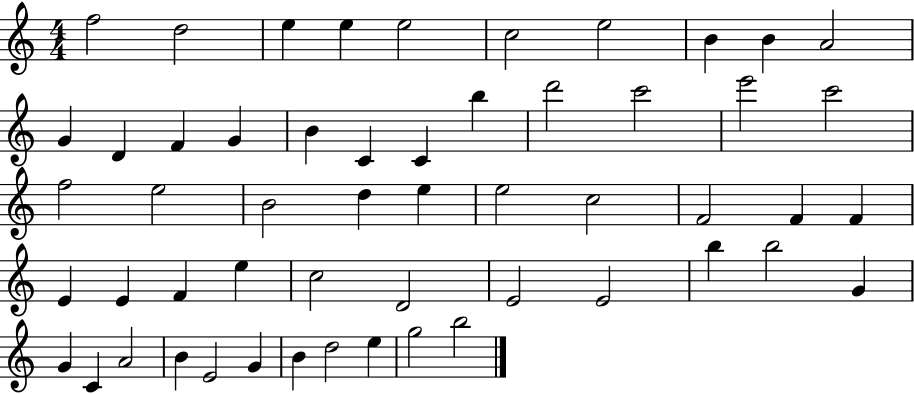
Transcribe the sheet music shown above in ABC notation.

X:1
T:
M:4/4
L:1/8
K:C
f4 d4 | e2 e2 e4 | c4 e4 | B2 B2 A4 |
G2 D2 F2 G2 | B2 C2 C2 b2 | d'4 c'4 | e'4 c'4 |
f4 e4 | B4 d2 e2 | e4 c4 | F4 F2 F2 |
E2 E2 F2 e2 | c4 D4 | E4 E4 | b2 b4 G2 |
G2 C2 A4 | B2 E4 G2 | B2 d4 e2 | g4 b4 |]